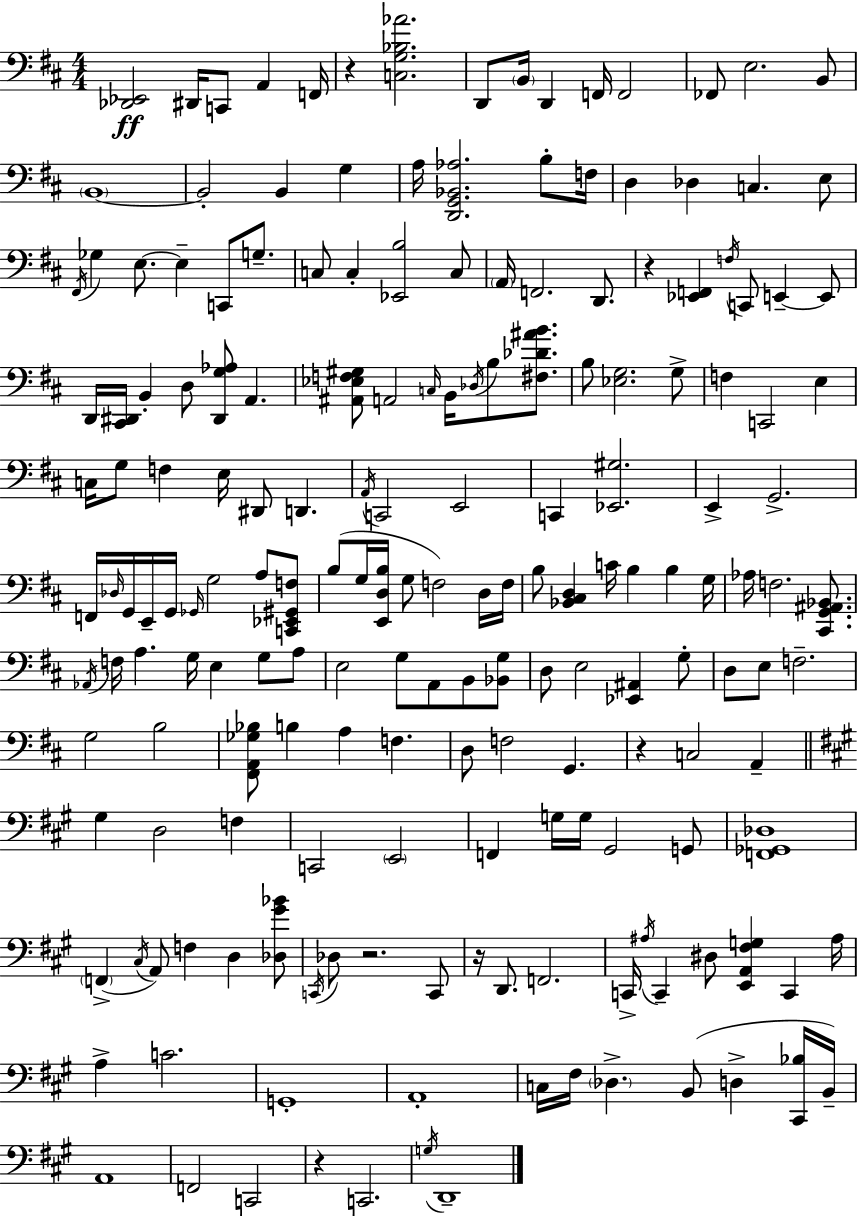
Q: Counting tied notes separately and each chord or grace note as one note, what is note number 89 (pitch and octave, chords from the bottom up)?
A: G3